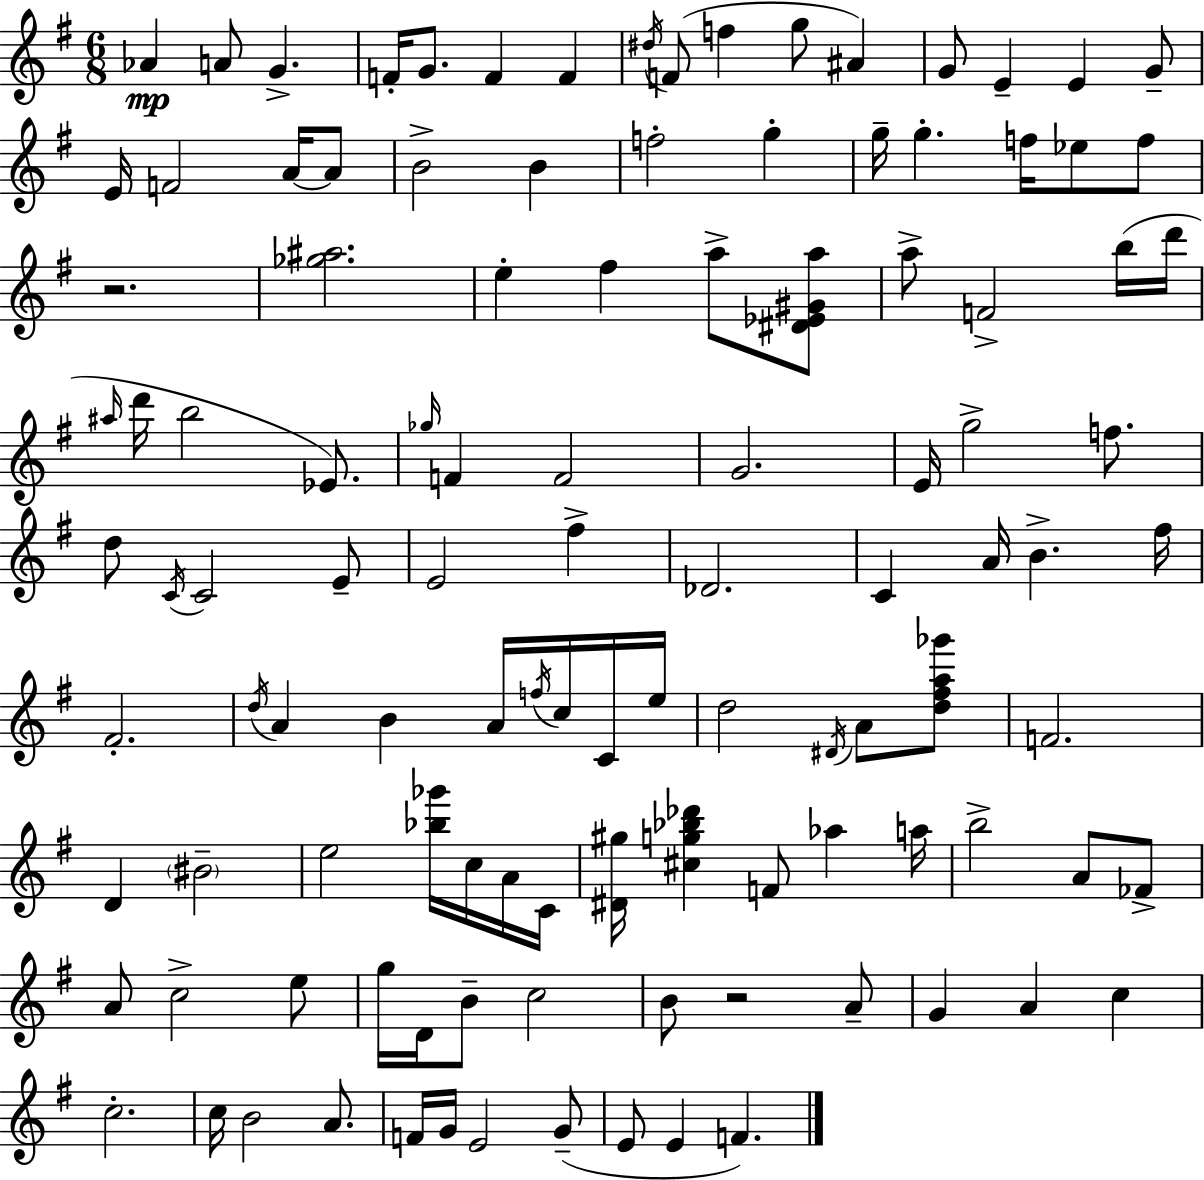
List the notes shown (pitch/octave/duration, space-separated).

Ab4/q A4/e G4/q. F4/s G4/e. F4/q F4/q {D#5/s} F4/e F5/q G5/e A#4/q G4/e E4/q E4/q G4/e E4/s F4/h A4/s A4/e B4/h B4/q F5/h G5/q G5/s G5/q. F5/s Eb5/e F5/e R/h. [Gb5,A#5]/h. E5/q F#5/q A5/e [D#4,Eb4,G#4,A5]/e A5/e F4/h B5/s D6/s {A#5/s} D6/s B5/h Eb4/e. {Gb5/s} F4/q F4/h G4/h. E4/s G5/h F5/e. D5/e {C4/s} C4/h E4/e E4/h F#5/q Db4/h. C4/q A4/s B4/q. F#5/s F#4/h. {D5/s} A4/q B4/q A4/s {F5/s} C5/s C4/s E5/s D5/h {D#4/s} A4/e [D5,F#5,A5,Gb6]/e F4/h. D4/q B#4/h E5/h [Bb5,Gb6]/s C5/s A4/s C4/s [D#4,G#5]/s [C#5,G5,Bb5,Db6]/q F4/e Ab5/q A5/s B5/h A4/e Fb4/e A4/e C5/h E5/e G5/s D4/s B4/e C5/h B4/e R/h A4/e G4/q A4/q C5/q C5/h. C5/s B4/h A4/e. F4/s G4/s E4/h G4/e E4/e E4/q F4/q.